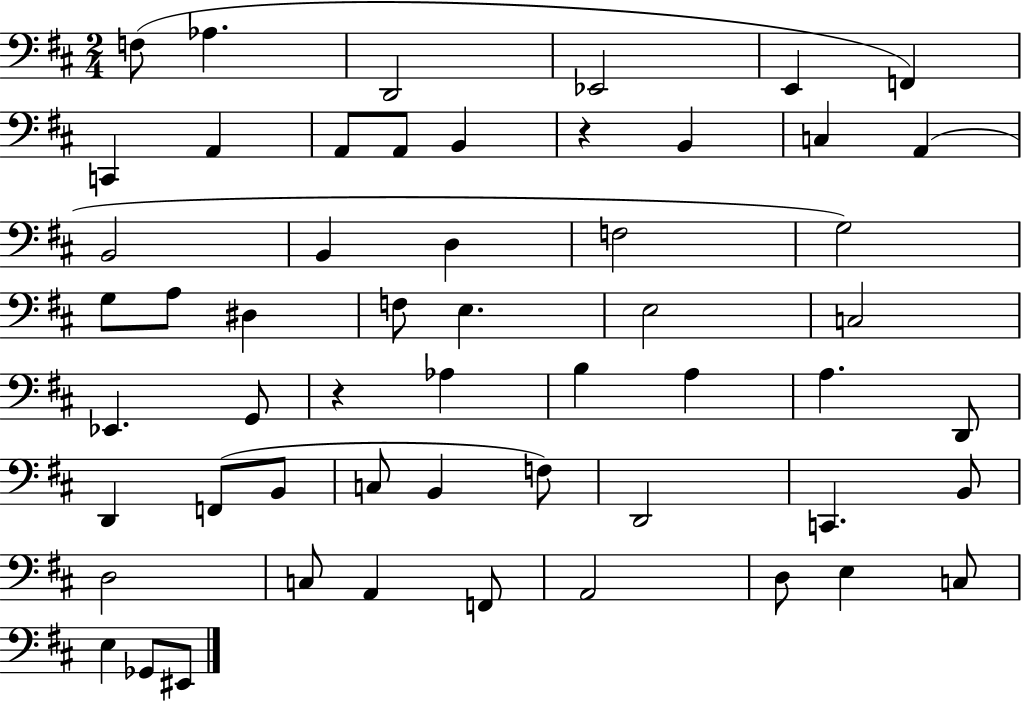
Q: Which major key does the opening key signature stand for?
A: D major